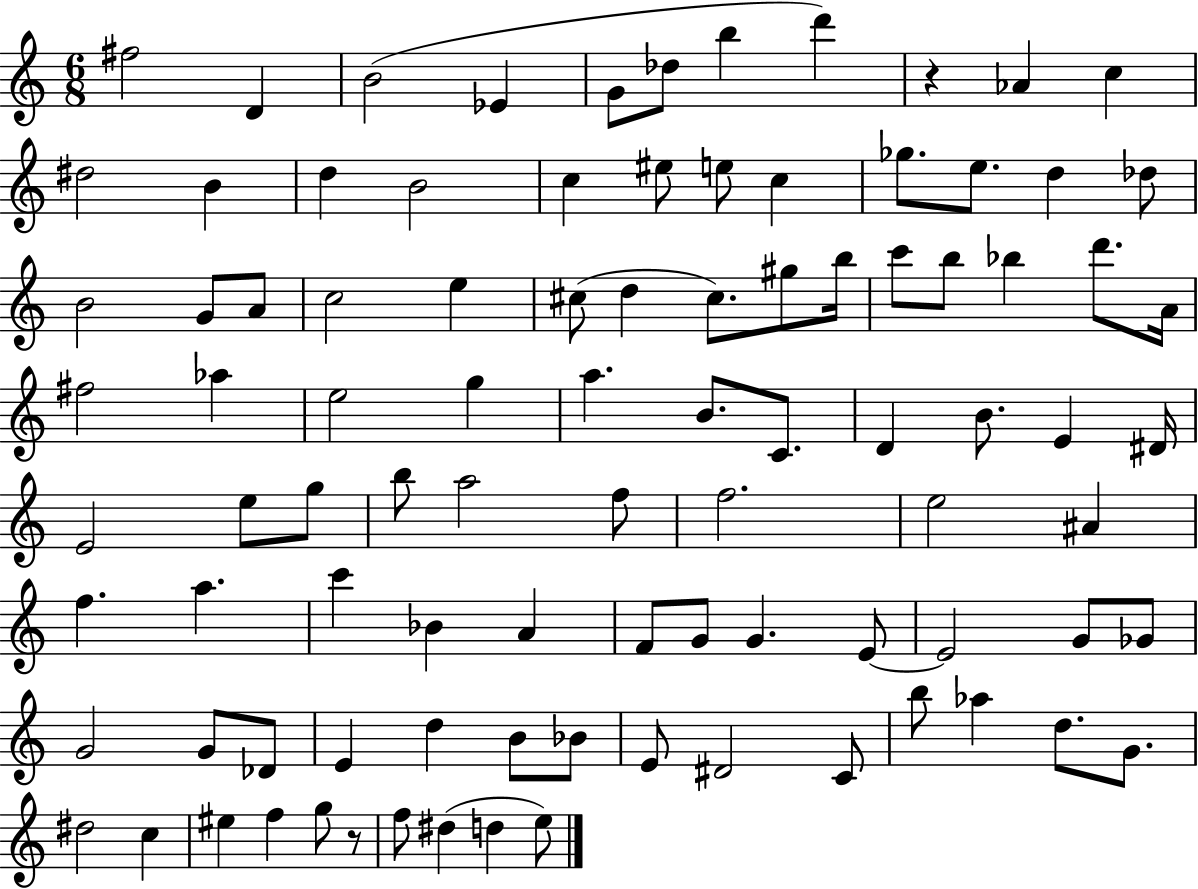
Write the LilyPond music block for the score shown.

{
  \clef treble
  \numericTimeSignature
  \time 6/8
  \key c \major
  fis''2 d'4 | b'2( ees'4 | g'8 des''8 b''4 d'''4) | r4 aes'4 c''4 | \break dis''2 b'4 | d''4 b'2 | c''4 eis''8 e''8 c''4 | ges''8. e''8. d''4 des''8 | \break b'2 g'8 a'8 | c''2 e''4 | cis''8( d''4 cis''8.) gis''8 b''16 | c'''8 b''8 bes''4 d'''8. a'16 | \break fis''2 aes''4 | e''2 g''4 | a''4. b'8. c'8. | d'4 b'8. e'4 dis'16 | \break e'2 e''8 g''8 | b''8 a''2 f''8 | f''2. | e''2 ais'4 | \break f''4. a''4. | c'''4 bes'4 a'4 | f'8 g'8 g'4. e'8~ | e'2 g'8 ges'8 | \break g'2 g'8 des'8 | e'4 d''4 b'8 bes'8 | e'8 dis'2 c'8 | b''8 aes''4 d''8. g'8. | \break dis''2 c''4 | eis''4 f''4 g''8 r8 | f''8 dis''4( d''4 e''8) | \bar "|."
}